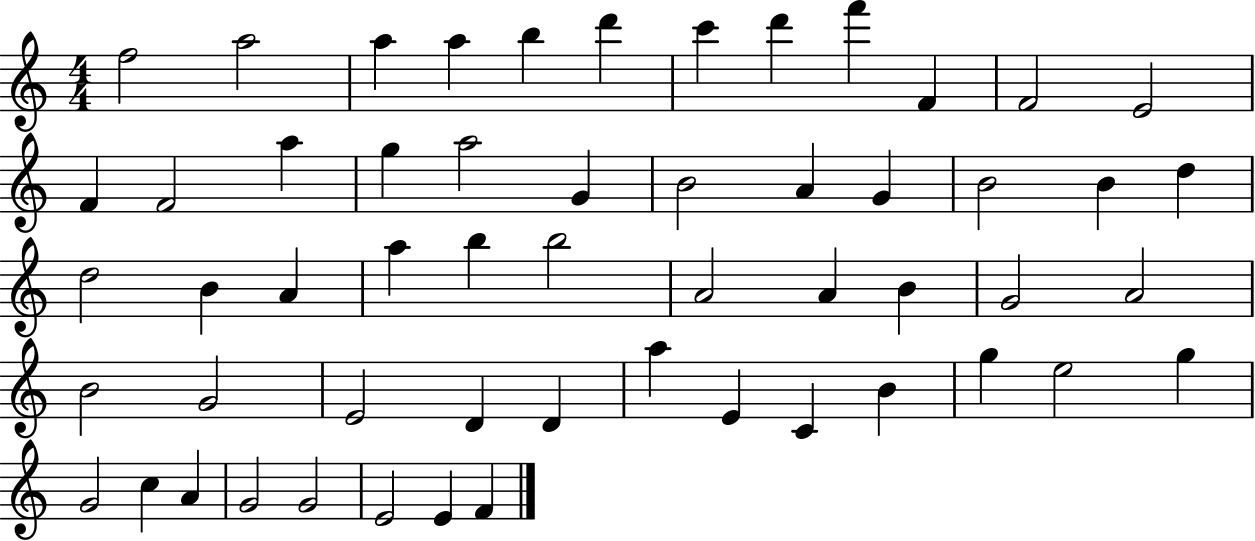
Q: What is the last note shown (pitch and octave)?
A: F4